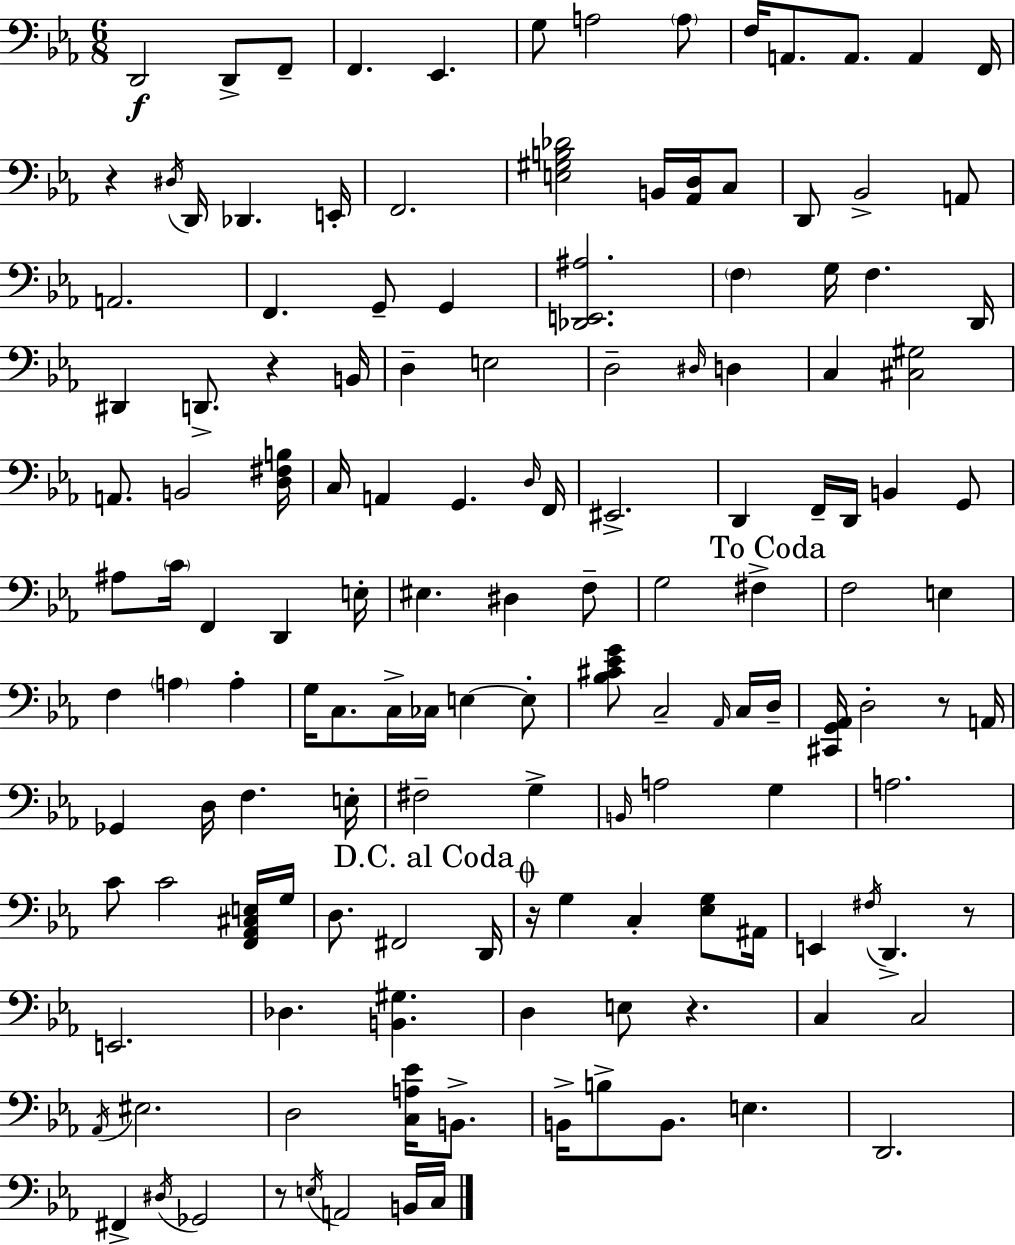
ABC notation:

X:1
T:
M:6/8
L:1/8
K:Cm clef=bass
!f!D,,4 !accent!D,, !tenuto!F,, | F,,3 E,,3 | G, =A,4 =A, | F,/2 =A,,3/2 =A,,3/2 =A,,2 F,,/2 |
z2 {/^D,/2} =D,,/2 _D,,3 .=E,,/2 | F,,6 | [=E,^G,=B,_D]4 =B,,/2 [A,,=D,]/2 C, | D,, !accent!B,,4 =A,, |
=A,,6 | F,,3 !tenuto!G,, G,,2 | [_D,,=E,,^A,]6 | F,2 G,/2 F,3 D,,/2 |
^D,,2 !accent!=D,,3/2 z2 =B,,/2 | !tenuto!D,2 =E,4 | !tenuto!D,4 {^D,/2} =D,2 | C,2 [^C,^G,]4 |
=A,,3/2 =B,,4 [D,^F,=B,]/2 | C,/2 =A,,2 G,,3 {D,/2} F,,/2 | !accent!^E,,6 | D,,2 !tenuto!F,,/2 D,,/2 =B,,2 G,, |
^A, C/2 F,,2 D,,2 .=E,/2 | ^E,3 ^D,2 !tenuto!F, | G,4 !accent!^F,2 "^To Coda"| F,4 =E,2 |
F,2 =A,2 .=A,2 | G,/2 C,3/2 !accent!C,/2 _C,/2 =E,2- .=E, | [B,^CEG] !tenuto!=C,4 {A,,/2} =C,/2 !tenuto!D,/2 | [^C,,G,,A,,]/2 .D,4 z =A,,/2 |
_G,,2 D,/2 F,3 .=E,/2 | !tenuto!^F,4 !accent!G,2 | {=B,,/2} =A,4 G,2 | =A,6 |
C C4 [F,,A,,^C,=E,]/2 G,/2 | D,3/2 ^F,,4 D,,/2 "^D.C. al Coda"| !coda!z/2 G,2 .C,2 [E,G,] ^A,,/2 | =E,,2 {/^F,/2} !accent!D,,3 z |
=E,,6 | _D,3 [=B,,^G,]3 | D,2 =E, z3 | C,2 C,4 |
{/A,,/2} ^E,6 | D,4 [C,=A,E]/2 !accent!=B,,3/2 | !accent!=B,,/2 !accent!=B, =B,,3/2 =E,3 | D,,6 |
!accent!^F,,2 {/^D,/2} _G,,4 | z {/=E,/2} =A,,4 =B,,/2 C,/2 |]